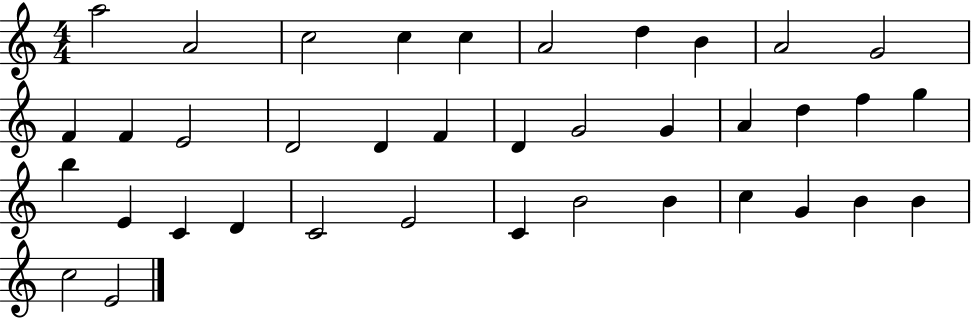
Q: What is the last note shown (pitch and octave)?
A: E4